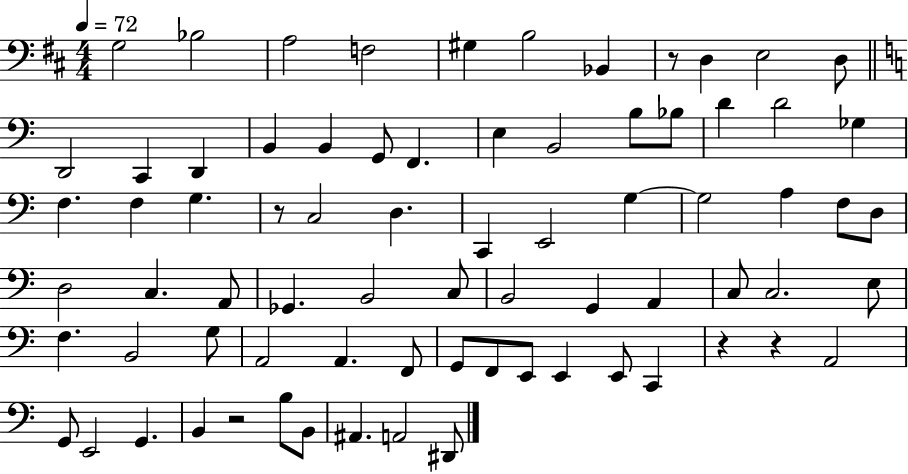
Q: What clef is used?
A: bass